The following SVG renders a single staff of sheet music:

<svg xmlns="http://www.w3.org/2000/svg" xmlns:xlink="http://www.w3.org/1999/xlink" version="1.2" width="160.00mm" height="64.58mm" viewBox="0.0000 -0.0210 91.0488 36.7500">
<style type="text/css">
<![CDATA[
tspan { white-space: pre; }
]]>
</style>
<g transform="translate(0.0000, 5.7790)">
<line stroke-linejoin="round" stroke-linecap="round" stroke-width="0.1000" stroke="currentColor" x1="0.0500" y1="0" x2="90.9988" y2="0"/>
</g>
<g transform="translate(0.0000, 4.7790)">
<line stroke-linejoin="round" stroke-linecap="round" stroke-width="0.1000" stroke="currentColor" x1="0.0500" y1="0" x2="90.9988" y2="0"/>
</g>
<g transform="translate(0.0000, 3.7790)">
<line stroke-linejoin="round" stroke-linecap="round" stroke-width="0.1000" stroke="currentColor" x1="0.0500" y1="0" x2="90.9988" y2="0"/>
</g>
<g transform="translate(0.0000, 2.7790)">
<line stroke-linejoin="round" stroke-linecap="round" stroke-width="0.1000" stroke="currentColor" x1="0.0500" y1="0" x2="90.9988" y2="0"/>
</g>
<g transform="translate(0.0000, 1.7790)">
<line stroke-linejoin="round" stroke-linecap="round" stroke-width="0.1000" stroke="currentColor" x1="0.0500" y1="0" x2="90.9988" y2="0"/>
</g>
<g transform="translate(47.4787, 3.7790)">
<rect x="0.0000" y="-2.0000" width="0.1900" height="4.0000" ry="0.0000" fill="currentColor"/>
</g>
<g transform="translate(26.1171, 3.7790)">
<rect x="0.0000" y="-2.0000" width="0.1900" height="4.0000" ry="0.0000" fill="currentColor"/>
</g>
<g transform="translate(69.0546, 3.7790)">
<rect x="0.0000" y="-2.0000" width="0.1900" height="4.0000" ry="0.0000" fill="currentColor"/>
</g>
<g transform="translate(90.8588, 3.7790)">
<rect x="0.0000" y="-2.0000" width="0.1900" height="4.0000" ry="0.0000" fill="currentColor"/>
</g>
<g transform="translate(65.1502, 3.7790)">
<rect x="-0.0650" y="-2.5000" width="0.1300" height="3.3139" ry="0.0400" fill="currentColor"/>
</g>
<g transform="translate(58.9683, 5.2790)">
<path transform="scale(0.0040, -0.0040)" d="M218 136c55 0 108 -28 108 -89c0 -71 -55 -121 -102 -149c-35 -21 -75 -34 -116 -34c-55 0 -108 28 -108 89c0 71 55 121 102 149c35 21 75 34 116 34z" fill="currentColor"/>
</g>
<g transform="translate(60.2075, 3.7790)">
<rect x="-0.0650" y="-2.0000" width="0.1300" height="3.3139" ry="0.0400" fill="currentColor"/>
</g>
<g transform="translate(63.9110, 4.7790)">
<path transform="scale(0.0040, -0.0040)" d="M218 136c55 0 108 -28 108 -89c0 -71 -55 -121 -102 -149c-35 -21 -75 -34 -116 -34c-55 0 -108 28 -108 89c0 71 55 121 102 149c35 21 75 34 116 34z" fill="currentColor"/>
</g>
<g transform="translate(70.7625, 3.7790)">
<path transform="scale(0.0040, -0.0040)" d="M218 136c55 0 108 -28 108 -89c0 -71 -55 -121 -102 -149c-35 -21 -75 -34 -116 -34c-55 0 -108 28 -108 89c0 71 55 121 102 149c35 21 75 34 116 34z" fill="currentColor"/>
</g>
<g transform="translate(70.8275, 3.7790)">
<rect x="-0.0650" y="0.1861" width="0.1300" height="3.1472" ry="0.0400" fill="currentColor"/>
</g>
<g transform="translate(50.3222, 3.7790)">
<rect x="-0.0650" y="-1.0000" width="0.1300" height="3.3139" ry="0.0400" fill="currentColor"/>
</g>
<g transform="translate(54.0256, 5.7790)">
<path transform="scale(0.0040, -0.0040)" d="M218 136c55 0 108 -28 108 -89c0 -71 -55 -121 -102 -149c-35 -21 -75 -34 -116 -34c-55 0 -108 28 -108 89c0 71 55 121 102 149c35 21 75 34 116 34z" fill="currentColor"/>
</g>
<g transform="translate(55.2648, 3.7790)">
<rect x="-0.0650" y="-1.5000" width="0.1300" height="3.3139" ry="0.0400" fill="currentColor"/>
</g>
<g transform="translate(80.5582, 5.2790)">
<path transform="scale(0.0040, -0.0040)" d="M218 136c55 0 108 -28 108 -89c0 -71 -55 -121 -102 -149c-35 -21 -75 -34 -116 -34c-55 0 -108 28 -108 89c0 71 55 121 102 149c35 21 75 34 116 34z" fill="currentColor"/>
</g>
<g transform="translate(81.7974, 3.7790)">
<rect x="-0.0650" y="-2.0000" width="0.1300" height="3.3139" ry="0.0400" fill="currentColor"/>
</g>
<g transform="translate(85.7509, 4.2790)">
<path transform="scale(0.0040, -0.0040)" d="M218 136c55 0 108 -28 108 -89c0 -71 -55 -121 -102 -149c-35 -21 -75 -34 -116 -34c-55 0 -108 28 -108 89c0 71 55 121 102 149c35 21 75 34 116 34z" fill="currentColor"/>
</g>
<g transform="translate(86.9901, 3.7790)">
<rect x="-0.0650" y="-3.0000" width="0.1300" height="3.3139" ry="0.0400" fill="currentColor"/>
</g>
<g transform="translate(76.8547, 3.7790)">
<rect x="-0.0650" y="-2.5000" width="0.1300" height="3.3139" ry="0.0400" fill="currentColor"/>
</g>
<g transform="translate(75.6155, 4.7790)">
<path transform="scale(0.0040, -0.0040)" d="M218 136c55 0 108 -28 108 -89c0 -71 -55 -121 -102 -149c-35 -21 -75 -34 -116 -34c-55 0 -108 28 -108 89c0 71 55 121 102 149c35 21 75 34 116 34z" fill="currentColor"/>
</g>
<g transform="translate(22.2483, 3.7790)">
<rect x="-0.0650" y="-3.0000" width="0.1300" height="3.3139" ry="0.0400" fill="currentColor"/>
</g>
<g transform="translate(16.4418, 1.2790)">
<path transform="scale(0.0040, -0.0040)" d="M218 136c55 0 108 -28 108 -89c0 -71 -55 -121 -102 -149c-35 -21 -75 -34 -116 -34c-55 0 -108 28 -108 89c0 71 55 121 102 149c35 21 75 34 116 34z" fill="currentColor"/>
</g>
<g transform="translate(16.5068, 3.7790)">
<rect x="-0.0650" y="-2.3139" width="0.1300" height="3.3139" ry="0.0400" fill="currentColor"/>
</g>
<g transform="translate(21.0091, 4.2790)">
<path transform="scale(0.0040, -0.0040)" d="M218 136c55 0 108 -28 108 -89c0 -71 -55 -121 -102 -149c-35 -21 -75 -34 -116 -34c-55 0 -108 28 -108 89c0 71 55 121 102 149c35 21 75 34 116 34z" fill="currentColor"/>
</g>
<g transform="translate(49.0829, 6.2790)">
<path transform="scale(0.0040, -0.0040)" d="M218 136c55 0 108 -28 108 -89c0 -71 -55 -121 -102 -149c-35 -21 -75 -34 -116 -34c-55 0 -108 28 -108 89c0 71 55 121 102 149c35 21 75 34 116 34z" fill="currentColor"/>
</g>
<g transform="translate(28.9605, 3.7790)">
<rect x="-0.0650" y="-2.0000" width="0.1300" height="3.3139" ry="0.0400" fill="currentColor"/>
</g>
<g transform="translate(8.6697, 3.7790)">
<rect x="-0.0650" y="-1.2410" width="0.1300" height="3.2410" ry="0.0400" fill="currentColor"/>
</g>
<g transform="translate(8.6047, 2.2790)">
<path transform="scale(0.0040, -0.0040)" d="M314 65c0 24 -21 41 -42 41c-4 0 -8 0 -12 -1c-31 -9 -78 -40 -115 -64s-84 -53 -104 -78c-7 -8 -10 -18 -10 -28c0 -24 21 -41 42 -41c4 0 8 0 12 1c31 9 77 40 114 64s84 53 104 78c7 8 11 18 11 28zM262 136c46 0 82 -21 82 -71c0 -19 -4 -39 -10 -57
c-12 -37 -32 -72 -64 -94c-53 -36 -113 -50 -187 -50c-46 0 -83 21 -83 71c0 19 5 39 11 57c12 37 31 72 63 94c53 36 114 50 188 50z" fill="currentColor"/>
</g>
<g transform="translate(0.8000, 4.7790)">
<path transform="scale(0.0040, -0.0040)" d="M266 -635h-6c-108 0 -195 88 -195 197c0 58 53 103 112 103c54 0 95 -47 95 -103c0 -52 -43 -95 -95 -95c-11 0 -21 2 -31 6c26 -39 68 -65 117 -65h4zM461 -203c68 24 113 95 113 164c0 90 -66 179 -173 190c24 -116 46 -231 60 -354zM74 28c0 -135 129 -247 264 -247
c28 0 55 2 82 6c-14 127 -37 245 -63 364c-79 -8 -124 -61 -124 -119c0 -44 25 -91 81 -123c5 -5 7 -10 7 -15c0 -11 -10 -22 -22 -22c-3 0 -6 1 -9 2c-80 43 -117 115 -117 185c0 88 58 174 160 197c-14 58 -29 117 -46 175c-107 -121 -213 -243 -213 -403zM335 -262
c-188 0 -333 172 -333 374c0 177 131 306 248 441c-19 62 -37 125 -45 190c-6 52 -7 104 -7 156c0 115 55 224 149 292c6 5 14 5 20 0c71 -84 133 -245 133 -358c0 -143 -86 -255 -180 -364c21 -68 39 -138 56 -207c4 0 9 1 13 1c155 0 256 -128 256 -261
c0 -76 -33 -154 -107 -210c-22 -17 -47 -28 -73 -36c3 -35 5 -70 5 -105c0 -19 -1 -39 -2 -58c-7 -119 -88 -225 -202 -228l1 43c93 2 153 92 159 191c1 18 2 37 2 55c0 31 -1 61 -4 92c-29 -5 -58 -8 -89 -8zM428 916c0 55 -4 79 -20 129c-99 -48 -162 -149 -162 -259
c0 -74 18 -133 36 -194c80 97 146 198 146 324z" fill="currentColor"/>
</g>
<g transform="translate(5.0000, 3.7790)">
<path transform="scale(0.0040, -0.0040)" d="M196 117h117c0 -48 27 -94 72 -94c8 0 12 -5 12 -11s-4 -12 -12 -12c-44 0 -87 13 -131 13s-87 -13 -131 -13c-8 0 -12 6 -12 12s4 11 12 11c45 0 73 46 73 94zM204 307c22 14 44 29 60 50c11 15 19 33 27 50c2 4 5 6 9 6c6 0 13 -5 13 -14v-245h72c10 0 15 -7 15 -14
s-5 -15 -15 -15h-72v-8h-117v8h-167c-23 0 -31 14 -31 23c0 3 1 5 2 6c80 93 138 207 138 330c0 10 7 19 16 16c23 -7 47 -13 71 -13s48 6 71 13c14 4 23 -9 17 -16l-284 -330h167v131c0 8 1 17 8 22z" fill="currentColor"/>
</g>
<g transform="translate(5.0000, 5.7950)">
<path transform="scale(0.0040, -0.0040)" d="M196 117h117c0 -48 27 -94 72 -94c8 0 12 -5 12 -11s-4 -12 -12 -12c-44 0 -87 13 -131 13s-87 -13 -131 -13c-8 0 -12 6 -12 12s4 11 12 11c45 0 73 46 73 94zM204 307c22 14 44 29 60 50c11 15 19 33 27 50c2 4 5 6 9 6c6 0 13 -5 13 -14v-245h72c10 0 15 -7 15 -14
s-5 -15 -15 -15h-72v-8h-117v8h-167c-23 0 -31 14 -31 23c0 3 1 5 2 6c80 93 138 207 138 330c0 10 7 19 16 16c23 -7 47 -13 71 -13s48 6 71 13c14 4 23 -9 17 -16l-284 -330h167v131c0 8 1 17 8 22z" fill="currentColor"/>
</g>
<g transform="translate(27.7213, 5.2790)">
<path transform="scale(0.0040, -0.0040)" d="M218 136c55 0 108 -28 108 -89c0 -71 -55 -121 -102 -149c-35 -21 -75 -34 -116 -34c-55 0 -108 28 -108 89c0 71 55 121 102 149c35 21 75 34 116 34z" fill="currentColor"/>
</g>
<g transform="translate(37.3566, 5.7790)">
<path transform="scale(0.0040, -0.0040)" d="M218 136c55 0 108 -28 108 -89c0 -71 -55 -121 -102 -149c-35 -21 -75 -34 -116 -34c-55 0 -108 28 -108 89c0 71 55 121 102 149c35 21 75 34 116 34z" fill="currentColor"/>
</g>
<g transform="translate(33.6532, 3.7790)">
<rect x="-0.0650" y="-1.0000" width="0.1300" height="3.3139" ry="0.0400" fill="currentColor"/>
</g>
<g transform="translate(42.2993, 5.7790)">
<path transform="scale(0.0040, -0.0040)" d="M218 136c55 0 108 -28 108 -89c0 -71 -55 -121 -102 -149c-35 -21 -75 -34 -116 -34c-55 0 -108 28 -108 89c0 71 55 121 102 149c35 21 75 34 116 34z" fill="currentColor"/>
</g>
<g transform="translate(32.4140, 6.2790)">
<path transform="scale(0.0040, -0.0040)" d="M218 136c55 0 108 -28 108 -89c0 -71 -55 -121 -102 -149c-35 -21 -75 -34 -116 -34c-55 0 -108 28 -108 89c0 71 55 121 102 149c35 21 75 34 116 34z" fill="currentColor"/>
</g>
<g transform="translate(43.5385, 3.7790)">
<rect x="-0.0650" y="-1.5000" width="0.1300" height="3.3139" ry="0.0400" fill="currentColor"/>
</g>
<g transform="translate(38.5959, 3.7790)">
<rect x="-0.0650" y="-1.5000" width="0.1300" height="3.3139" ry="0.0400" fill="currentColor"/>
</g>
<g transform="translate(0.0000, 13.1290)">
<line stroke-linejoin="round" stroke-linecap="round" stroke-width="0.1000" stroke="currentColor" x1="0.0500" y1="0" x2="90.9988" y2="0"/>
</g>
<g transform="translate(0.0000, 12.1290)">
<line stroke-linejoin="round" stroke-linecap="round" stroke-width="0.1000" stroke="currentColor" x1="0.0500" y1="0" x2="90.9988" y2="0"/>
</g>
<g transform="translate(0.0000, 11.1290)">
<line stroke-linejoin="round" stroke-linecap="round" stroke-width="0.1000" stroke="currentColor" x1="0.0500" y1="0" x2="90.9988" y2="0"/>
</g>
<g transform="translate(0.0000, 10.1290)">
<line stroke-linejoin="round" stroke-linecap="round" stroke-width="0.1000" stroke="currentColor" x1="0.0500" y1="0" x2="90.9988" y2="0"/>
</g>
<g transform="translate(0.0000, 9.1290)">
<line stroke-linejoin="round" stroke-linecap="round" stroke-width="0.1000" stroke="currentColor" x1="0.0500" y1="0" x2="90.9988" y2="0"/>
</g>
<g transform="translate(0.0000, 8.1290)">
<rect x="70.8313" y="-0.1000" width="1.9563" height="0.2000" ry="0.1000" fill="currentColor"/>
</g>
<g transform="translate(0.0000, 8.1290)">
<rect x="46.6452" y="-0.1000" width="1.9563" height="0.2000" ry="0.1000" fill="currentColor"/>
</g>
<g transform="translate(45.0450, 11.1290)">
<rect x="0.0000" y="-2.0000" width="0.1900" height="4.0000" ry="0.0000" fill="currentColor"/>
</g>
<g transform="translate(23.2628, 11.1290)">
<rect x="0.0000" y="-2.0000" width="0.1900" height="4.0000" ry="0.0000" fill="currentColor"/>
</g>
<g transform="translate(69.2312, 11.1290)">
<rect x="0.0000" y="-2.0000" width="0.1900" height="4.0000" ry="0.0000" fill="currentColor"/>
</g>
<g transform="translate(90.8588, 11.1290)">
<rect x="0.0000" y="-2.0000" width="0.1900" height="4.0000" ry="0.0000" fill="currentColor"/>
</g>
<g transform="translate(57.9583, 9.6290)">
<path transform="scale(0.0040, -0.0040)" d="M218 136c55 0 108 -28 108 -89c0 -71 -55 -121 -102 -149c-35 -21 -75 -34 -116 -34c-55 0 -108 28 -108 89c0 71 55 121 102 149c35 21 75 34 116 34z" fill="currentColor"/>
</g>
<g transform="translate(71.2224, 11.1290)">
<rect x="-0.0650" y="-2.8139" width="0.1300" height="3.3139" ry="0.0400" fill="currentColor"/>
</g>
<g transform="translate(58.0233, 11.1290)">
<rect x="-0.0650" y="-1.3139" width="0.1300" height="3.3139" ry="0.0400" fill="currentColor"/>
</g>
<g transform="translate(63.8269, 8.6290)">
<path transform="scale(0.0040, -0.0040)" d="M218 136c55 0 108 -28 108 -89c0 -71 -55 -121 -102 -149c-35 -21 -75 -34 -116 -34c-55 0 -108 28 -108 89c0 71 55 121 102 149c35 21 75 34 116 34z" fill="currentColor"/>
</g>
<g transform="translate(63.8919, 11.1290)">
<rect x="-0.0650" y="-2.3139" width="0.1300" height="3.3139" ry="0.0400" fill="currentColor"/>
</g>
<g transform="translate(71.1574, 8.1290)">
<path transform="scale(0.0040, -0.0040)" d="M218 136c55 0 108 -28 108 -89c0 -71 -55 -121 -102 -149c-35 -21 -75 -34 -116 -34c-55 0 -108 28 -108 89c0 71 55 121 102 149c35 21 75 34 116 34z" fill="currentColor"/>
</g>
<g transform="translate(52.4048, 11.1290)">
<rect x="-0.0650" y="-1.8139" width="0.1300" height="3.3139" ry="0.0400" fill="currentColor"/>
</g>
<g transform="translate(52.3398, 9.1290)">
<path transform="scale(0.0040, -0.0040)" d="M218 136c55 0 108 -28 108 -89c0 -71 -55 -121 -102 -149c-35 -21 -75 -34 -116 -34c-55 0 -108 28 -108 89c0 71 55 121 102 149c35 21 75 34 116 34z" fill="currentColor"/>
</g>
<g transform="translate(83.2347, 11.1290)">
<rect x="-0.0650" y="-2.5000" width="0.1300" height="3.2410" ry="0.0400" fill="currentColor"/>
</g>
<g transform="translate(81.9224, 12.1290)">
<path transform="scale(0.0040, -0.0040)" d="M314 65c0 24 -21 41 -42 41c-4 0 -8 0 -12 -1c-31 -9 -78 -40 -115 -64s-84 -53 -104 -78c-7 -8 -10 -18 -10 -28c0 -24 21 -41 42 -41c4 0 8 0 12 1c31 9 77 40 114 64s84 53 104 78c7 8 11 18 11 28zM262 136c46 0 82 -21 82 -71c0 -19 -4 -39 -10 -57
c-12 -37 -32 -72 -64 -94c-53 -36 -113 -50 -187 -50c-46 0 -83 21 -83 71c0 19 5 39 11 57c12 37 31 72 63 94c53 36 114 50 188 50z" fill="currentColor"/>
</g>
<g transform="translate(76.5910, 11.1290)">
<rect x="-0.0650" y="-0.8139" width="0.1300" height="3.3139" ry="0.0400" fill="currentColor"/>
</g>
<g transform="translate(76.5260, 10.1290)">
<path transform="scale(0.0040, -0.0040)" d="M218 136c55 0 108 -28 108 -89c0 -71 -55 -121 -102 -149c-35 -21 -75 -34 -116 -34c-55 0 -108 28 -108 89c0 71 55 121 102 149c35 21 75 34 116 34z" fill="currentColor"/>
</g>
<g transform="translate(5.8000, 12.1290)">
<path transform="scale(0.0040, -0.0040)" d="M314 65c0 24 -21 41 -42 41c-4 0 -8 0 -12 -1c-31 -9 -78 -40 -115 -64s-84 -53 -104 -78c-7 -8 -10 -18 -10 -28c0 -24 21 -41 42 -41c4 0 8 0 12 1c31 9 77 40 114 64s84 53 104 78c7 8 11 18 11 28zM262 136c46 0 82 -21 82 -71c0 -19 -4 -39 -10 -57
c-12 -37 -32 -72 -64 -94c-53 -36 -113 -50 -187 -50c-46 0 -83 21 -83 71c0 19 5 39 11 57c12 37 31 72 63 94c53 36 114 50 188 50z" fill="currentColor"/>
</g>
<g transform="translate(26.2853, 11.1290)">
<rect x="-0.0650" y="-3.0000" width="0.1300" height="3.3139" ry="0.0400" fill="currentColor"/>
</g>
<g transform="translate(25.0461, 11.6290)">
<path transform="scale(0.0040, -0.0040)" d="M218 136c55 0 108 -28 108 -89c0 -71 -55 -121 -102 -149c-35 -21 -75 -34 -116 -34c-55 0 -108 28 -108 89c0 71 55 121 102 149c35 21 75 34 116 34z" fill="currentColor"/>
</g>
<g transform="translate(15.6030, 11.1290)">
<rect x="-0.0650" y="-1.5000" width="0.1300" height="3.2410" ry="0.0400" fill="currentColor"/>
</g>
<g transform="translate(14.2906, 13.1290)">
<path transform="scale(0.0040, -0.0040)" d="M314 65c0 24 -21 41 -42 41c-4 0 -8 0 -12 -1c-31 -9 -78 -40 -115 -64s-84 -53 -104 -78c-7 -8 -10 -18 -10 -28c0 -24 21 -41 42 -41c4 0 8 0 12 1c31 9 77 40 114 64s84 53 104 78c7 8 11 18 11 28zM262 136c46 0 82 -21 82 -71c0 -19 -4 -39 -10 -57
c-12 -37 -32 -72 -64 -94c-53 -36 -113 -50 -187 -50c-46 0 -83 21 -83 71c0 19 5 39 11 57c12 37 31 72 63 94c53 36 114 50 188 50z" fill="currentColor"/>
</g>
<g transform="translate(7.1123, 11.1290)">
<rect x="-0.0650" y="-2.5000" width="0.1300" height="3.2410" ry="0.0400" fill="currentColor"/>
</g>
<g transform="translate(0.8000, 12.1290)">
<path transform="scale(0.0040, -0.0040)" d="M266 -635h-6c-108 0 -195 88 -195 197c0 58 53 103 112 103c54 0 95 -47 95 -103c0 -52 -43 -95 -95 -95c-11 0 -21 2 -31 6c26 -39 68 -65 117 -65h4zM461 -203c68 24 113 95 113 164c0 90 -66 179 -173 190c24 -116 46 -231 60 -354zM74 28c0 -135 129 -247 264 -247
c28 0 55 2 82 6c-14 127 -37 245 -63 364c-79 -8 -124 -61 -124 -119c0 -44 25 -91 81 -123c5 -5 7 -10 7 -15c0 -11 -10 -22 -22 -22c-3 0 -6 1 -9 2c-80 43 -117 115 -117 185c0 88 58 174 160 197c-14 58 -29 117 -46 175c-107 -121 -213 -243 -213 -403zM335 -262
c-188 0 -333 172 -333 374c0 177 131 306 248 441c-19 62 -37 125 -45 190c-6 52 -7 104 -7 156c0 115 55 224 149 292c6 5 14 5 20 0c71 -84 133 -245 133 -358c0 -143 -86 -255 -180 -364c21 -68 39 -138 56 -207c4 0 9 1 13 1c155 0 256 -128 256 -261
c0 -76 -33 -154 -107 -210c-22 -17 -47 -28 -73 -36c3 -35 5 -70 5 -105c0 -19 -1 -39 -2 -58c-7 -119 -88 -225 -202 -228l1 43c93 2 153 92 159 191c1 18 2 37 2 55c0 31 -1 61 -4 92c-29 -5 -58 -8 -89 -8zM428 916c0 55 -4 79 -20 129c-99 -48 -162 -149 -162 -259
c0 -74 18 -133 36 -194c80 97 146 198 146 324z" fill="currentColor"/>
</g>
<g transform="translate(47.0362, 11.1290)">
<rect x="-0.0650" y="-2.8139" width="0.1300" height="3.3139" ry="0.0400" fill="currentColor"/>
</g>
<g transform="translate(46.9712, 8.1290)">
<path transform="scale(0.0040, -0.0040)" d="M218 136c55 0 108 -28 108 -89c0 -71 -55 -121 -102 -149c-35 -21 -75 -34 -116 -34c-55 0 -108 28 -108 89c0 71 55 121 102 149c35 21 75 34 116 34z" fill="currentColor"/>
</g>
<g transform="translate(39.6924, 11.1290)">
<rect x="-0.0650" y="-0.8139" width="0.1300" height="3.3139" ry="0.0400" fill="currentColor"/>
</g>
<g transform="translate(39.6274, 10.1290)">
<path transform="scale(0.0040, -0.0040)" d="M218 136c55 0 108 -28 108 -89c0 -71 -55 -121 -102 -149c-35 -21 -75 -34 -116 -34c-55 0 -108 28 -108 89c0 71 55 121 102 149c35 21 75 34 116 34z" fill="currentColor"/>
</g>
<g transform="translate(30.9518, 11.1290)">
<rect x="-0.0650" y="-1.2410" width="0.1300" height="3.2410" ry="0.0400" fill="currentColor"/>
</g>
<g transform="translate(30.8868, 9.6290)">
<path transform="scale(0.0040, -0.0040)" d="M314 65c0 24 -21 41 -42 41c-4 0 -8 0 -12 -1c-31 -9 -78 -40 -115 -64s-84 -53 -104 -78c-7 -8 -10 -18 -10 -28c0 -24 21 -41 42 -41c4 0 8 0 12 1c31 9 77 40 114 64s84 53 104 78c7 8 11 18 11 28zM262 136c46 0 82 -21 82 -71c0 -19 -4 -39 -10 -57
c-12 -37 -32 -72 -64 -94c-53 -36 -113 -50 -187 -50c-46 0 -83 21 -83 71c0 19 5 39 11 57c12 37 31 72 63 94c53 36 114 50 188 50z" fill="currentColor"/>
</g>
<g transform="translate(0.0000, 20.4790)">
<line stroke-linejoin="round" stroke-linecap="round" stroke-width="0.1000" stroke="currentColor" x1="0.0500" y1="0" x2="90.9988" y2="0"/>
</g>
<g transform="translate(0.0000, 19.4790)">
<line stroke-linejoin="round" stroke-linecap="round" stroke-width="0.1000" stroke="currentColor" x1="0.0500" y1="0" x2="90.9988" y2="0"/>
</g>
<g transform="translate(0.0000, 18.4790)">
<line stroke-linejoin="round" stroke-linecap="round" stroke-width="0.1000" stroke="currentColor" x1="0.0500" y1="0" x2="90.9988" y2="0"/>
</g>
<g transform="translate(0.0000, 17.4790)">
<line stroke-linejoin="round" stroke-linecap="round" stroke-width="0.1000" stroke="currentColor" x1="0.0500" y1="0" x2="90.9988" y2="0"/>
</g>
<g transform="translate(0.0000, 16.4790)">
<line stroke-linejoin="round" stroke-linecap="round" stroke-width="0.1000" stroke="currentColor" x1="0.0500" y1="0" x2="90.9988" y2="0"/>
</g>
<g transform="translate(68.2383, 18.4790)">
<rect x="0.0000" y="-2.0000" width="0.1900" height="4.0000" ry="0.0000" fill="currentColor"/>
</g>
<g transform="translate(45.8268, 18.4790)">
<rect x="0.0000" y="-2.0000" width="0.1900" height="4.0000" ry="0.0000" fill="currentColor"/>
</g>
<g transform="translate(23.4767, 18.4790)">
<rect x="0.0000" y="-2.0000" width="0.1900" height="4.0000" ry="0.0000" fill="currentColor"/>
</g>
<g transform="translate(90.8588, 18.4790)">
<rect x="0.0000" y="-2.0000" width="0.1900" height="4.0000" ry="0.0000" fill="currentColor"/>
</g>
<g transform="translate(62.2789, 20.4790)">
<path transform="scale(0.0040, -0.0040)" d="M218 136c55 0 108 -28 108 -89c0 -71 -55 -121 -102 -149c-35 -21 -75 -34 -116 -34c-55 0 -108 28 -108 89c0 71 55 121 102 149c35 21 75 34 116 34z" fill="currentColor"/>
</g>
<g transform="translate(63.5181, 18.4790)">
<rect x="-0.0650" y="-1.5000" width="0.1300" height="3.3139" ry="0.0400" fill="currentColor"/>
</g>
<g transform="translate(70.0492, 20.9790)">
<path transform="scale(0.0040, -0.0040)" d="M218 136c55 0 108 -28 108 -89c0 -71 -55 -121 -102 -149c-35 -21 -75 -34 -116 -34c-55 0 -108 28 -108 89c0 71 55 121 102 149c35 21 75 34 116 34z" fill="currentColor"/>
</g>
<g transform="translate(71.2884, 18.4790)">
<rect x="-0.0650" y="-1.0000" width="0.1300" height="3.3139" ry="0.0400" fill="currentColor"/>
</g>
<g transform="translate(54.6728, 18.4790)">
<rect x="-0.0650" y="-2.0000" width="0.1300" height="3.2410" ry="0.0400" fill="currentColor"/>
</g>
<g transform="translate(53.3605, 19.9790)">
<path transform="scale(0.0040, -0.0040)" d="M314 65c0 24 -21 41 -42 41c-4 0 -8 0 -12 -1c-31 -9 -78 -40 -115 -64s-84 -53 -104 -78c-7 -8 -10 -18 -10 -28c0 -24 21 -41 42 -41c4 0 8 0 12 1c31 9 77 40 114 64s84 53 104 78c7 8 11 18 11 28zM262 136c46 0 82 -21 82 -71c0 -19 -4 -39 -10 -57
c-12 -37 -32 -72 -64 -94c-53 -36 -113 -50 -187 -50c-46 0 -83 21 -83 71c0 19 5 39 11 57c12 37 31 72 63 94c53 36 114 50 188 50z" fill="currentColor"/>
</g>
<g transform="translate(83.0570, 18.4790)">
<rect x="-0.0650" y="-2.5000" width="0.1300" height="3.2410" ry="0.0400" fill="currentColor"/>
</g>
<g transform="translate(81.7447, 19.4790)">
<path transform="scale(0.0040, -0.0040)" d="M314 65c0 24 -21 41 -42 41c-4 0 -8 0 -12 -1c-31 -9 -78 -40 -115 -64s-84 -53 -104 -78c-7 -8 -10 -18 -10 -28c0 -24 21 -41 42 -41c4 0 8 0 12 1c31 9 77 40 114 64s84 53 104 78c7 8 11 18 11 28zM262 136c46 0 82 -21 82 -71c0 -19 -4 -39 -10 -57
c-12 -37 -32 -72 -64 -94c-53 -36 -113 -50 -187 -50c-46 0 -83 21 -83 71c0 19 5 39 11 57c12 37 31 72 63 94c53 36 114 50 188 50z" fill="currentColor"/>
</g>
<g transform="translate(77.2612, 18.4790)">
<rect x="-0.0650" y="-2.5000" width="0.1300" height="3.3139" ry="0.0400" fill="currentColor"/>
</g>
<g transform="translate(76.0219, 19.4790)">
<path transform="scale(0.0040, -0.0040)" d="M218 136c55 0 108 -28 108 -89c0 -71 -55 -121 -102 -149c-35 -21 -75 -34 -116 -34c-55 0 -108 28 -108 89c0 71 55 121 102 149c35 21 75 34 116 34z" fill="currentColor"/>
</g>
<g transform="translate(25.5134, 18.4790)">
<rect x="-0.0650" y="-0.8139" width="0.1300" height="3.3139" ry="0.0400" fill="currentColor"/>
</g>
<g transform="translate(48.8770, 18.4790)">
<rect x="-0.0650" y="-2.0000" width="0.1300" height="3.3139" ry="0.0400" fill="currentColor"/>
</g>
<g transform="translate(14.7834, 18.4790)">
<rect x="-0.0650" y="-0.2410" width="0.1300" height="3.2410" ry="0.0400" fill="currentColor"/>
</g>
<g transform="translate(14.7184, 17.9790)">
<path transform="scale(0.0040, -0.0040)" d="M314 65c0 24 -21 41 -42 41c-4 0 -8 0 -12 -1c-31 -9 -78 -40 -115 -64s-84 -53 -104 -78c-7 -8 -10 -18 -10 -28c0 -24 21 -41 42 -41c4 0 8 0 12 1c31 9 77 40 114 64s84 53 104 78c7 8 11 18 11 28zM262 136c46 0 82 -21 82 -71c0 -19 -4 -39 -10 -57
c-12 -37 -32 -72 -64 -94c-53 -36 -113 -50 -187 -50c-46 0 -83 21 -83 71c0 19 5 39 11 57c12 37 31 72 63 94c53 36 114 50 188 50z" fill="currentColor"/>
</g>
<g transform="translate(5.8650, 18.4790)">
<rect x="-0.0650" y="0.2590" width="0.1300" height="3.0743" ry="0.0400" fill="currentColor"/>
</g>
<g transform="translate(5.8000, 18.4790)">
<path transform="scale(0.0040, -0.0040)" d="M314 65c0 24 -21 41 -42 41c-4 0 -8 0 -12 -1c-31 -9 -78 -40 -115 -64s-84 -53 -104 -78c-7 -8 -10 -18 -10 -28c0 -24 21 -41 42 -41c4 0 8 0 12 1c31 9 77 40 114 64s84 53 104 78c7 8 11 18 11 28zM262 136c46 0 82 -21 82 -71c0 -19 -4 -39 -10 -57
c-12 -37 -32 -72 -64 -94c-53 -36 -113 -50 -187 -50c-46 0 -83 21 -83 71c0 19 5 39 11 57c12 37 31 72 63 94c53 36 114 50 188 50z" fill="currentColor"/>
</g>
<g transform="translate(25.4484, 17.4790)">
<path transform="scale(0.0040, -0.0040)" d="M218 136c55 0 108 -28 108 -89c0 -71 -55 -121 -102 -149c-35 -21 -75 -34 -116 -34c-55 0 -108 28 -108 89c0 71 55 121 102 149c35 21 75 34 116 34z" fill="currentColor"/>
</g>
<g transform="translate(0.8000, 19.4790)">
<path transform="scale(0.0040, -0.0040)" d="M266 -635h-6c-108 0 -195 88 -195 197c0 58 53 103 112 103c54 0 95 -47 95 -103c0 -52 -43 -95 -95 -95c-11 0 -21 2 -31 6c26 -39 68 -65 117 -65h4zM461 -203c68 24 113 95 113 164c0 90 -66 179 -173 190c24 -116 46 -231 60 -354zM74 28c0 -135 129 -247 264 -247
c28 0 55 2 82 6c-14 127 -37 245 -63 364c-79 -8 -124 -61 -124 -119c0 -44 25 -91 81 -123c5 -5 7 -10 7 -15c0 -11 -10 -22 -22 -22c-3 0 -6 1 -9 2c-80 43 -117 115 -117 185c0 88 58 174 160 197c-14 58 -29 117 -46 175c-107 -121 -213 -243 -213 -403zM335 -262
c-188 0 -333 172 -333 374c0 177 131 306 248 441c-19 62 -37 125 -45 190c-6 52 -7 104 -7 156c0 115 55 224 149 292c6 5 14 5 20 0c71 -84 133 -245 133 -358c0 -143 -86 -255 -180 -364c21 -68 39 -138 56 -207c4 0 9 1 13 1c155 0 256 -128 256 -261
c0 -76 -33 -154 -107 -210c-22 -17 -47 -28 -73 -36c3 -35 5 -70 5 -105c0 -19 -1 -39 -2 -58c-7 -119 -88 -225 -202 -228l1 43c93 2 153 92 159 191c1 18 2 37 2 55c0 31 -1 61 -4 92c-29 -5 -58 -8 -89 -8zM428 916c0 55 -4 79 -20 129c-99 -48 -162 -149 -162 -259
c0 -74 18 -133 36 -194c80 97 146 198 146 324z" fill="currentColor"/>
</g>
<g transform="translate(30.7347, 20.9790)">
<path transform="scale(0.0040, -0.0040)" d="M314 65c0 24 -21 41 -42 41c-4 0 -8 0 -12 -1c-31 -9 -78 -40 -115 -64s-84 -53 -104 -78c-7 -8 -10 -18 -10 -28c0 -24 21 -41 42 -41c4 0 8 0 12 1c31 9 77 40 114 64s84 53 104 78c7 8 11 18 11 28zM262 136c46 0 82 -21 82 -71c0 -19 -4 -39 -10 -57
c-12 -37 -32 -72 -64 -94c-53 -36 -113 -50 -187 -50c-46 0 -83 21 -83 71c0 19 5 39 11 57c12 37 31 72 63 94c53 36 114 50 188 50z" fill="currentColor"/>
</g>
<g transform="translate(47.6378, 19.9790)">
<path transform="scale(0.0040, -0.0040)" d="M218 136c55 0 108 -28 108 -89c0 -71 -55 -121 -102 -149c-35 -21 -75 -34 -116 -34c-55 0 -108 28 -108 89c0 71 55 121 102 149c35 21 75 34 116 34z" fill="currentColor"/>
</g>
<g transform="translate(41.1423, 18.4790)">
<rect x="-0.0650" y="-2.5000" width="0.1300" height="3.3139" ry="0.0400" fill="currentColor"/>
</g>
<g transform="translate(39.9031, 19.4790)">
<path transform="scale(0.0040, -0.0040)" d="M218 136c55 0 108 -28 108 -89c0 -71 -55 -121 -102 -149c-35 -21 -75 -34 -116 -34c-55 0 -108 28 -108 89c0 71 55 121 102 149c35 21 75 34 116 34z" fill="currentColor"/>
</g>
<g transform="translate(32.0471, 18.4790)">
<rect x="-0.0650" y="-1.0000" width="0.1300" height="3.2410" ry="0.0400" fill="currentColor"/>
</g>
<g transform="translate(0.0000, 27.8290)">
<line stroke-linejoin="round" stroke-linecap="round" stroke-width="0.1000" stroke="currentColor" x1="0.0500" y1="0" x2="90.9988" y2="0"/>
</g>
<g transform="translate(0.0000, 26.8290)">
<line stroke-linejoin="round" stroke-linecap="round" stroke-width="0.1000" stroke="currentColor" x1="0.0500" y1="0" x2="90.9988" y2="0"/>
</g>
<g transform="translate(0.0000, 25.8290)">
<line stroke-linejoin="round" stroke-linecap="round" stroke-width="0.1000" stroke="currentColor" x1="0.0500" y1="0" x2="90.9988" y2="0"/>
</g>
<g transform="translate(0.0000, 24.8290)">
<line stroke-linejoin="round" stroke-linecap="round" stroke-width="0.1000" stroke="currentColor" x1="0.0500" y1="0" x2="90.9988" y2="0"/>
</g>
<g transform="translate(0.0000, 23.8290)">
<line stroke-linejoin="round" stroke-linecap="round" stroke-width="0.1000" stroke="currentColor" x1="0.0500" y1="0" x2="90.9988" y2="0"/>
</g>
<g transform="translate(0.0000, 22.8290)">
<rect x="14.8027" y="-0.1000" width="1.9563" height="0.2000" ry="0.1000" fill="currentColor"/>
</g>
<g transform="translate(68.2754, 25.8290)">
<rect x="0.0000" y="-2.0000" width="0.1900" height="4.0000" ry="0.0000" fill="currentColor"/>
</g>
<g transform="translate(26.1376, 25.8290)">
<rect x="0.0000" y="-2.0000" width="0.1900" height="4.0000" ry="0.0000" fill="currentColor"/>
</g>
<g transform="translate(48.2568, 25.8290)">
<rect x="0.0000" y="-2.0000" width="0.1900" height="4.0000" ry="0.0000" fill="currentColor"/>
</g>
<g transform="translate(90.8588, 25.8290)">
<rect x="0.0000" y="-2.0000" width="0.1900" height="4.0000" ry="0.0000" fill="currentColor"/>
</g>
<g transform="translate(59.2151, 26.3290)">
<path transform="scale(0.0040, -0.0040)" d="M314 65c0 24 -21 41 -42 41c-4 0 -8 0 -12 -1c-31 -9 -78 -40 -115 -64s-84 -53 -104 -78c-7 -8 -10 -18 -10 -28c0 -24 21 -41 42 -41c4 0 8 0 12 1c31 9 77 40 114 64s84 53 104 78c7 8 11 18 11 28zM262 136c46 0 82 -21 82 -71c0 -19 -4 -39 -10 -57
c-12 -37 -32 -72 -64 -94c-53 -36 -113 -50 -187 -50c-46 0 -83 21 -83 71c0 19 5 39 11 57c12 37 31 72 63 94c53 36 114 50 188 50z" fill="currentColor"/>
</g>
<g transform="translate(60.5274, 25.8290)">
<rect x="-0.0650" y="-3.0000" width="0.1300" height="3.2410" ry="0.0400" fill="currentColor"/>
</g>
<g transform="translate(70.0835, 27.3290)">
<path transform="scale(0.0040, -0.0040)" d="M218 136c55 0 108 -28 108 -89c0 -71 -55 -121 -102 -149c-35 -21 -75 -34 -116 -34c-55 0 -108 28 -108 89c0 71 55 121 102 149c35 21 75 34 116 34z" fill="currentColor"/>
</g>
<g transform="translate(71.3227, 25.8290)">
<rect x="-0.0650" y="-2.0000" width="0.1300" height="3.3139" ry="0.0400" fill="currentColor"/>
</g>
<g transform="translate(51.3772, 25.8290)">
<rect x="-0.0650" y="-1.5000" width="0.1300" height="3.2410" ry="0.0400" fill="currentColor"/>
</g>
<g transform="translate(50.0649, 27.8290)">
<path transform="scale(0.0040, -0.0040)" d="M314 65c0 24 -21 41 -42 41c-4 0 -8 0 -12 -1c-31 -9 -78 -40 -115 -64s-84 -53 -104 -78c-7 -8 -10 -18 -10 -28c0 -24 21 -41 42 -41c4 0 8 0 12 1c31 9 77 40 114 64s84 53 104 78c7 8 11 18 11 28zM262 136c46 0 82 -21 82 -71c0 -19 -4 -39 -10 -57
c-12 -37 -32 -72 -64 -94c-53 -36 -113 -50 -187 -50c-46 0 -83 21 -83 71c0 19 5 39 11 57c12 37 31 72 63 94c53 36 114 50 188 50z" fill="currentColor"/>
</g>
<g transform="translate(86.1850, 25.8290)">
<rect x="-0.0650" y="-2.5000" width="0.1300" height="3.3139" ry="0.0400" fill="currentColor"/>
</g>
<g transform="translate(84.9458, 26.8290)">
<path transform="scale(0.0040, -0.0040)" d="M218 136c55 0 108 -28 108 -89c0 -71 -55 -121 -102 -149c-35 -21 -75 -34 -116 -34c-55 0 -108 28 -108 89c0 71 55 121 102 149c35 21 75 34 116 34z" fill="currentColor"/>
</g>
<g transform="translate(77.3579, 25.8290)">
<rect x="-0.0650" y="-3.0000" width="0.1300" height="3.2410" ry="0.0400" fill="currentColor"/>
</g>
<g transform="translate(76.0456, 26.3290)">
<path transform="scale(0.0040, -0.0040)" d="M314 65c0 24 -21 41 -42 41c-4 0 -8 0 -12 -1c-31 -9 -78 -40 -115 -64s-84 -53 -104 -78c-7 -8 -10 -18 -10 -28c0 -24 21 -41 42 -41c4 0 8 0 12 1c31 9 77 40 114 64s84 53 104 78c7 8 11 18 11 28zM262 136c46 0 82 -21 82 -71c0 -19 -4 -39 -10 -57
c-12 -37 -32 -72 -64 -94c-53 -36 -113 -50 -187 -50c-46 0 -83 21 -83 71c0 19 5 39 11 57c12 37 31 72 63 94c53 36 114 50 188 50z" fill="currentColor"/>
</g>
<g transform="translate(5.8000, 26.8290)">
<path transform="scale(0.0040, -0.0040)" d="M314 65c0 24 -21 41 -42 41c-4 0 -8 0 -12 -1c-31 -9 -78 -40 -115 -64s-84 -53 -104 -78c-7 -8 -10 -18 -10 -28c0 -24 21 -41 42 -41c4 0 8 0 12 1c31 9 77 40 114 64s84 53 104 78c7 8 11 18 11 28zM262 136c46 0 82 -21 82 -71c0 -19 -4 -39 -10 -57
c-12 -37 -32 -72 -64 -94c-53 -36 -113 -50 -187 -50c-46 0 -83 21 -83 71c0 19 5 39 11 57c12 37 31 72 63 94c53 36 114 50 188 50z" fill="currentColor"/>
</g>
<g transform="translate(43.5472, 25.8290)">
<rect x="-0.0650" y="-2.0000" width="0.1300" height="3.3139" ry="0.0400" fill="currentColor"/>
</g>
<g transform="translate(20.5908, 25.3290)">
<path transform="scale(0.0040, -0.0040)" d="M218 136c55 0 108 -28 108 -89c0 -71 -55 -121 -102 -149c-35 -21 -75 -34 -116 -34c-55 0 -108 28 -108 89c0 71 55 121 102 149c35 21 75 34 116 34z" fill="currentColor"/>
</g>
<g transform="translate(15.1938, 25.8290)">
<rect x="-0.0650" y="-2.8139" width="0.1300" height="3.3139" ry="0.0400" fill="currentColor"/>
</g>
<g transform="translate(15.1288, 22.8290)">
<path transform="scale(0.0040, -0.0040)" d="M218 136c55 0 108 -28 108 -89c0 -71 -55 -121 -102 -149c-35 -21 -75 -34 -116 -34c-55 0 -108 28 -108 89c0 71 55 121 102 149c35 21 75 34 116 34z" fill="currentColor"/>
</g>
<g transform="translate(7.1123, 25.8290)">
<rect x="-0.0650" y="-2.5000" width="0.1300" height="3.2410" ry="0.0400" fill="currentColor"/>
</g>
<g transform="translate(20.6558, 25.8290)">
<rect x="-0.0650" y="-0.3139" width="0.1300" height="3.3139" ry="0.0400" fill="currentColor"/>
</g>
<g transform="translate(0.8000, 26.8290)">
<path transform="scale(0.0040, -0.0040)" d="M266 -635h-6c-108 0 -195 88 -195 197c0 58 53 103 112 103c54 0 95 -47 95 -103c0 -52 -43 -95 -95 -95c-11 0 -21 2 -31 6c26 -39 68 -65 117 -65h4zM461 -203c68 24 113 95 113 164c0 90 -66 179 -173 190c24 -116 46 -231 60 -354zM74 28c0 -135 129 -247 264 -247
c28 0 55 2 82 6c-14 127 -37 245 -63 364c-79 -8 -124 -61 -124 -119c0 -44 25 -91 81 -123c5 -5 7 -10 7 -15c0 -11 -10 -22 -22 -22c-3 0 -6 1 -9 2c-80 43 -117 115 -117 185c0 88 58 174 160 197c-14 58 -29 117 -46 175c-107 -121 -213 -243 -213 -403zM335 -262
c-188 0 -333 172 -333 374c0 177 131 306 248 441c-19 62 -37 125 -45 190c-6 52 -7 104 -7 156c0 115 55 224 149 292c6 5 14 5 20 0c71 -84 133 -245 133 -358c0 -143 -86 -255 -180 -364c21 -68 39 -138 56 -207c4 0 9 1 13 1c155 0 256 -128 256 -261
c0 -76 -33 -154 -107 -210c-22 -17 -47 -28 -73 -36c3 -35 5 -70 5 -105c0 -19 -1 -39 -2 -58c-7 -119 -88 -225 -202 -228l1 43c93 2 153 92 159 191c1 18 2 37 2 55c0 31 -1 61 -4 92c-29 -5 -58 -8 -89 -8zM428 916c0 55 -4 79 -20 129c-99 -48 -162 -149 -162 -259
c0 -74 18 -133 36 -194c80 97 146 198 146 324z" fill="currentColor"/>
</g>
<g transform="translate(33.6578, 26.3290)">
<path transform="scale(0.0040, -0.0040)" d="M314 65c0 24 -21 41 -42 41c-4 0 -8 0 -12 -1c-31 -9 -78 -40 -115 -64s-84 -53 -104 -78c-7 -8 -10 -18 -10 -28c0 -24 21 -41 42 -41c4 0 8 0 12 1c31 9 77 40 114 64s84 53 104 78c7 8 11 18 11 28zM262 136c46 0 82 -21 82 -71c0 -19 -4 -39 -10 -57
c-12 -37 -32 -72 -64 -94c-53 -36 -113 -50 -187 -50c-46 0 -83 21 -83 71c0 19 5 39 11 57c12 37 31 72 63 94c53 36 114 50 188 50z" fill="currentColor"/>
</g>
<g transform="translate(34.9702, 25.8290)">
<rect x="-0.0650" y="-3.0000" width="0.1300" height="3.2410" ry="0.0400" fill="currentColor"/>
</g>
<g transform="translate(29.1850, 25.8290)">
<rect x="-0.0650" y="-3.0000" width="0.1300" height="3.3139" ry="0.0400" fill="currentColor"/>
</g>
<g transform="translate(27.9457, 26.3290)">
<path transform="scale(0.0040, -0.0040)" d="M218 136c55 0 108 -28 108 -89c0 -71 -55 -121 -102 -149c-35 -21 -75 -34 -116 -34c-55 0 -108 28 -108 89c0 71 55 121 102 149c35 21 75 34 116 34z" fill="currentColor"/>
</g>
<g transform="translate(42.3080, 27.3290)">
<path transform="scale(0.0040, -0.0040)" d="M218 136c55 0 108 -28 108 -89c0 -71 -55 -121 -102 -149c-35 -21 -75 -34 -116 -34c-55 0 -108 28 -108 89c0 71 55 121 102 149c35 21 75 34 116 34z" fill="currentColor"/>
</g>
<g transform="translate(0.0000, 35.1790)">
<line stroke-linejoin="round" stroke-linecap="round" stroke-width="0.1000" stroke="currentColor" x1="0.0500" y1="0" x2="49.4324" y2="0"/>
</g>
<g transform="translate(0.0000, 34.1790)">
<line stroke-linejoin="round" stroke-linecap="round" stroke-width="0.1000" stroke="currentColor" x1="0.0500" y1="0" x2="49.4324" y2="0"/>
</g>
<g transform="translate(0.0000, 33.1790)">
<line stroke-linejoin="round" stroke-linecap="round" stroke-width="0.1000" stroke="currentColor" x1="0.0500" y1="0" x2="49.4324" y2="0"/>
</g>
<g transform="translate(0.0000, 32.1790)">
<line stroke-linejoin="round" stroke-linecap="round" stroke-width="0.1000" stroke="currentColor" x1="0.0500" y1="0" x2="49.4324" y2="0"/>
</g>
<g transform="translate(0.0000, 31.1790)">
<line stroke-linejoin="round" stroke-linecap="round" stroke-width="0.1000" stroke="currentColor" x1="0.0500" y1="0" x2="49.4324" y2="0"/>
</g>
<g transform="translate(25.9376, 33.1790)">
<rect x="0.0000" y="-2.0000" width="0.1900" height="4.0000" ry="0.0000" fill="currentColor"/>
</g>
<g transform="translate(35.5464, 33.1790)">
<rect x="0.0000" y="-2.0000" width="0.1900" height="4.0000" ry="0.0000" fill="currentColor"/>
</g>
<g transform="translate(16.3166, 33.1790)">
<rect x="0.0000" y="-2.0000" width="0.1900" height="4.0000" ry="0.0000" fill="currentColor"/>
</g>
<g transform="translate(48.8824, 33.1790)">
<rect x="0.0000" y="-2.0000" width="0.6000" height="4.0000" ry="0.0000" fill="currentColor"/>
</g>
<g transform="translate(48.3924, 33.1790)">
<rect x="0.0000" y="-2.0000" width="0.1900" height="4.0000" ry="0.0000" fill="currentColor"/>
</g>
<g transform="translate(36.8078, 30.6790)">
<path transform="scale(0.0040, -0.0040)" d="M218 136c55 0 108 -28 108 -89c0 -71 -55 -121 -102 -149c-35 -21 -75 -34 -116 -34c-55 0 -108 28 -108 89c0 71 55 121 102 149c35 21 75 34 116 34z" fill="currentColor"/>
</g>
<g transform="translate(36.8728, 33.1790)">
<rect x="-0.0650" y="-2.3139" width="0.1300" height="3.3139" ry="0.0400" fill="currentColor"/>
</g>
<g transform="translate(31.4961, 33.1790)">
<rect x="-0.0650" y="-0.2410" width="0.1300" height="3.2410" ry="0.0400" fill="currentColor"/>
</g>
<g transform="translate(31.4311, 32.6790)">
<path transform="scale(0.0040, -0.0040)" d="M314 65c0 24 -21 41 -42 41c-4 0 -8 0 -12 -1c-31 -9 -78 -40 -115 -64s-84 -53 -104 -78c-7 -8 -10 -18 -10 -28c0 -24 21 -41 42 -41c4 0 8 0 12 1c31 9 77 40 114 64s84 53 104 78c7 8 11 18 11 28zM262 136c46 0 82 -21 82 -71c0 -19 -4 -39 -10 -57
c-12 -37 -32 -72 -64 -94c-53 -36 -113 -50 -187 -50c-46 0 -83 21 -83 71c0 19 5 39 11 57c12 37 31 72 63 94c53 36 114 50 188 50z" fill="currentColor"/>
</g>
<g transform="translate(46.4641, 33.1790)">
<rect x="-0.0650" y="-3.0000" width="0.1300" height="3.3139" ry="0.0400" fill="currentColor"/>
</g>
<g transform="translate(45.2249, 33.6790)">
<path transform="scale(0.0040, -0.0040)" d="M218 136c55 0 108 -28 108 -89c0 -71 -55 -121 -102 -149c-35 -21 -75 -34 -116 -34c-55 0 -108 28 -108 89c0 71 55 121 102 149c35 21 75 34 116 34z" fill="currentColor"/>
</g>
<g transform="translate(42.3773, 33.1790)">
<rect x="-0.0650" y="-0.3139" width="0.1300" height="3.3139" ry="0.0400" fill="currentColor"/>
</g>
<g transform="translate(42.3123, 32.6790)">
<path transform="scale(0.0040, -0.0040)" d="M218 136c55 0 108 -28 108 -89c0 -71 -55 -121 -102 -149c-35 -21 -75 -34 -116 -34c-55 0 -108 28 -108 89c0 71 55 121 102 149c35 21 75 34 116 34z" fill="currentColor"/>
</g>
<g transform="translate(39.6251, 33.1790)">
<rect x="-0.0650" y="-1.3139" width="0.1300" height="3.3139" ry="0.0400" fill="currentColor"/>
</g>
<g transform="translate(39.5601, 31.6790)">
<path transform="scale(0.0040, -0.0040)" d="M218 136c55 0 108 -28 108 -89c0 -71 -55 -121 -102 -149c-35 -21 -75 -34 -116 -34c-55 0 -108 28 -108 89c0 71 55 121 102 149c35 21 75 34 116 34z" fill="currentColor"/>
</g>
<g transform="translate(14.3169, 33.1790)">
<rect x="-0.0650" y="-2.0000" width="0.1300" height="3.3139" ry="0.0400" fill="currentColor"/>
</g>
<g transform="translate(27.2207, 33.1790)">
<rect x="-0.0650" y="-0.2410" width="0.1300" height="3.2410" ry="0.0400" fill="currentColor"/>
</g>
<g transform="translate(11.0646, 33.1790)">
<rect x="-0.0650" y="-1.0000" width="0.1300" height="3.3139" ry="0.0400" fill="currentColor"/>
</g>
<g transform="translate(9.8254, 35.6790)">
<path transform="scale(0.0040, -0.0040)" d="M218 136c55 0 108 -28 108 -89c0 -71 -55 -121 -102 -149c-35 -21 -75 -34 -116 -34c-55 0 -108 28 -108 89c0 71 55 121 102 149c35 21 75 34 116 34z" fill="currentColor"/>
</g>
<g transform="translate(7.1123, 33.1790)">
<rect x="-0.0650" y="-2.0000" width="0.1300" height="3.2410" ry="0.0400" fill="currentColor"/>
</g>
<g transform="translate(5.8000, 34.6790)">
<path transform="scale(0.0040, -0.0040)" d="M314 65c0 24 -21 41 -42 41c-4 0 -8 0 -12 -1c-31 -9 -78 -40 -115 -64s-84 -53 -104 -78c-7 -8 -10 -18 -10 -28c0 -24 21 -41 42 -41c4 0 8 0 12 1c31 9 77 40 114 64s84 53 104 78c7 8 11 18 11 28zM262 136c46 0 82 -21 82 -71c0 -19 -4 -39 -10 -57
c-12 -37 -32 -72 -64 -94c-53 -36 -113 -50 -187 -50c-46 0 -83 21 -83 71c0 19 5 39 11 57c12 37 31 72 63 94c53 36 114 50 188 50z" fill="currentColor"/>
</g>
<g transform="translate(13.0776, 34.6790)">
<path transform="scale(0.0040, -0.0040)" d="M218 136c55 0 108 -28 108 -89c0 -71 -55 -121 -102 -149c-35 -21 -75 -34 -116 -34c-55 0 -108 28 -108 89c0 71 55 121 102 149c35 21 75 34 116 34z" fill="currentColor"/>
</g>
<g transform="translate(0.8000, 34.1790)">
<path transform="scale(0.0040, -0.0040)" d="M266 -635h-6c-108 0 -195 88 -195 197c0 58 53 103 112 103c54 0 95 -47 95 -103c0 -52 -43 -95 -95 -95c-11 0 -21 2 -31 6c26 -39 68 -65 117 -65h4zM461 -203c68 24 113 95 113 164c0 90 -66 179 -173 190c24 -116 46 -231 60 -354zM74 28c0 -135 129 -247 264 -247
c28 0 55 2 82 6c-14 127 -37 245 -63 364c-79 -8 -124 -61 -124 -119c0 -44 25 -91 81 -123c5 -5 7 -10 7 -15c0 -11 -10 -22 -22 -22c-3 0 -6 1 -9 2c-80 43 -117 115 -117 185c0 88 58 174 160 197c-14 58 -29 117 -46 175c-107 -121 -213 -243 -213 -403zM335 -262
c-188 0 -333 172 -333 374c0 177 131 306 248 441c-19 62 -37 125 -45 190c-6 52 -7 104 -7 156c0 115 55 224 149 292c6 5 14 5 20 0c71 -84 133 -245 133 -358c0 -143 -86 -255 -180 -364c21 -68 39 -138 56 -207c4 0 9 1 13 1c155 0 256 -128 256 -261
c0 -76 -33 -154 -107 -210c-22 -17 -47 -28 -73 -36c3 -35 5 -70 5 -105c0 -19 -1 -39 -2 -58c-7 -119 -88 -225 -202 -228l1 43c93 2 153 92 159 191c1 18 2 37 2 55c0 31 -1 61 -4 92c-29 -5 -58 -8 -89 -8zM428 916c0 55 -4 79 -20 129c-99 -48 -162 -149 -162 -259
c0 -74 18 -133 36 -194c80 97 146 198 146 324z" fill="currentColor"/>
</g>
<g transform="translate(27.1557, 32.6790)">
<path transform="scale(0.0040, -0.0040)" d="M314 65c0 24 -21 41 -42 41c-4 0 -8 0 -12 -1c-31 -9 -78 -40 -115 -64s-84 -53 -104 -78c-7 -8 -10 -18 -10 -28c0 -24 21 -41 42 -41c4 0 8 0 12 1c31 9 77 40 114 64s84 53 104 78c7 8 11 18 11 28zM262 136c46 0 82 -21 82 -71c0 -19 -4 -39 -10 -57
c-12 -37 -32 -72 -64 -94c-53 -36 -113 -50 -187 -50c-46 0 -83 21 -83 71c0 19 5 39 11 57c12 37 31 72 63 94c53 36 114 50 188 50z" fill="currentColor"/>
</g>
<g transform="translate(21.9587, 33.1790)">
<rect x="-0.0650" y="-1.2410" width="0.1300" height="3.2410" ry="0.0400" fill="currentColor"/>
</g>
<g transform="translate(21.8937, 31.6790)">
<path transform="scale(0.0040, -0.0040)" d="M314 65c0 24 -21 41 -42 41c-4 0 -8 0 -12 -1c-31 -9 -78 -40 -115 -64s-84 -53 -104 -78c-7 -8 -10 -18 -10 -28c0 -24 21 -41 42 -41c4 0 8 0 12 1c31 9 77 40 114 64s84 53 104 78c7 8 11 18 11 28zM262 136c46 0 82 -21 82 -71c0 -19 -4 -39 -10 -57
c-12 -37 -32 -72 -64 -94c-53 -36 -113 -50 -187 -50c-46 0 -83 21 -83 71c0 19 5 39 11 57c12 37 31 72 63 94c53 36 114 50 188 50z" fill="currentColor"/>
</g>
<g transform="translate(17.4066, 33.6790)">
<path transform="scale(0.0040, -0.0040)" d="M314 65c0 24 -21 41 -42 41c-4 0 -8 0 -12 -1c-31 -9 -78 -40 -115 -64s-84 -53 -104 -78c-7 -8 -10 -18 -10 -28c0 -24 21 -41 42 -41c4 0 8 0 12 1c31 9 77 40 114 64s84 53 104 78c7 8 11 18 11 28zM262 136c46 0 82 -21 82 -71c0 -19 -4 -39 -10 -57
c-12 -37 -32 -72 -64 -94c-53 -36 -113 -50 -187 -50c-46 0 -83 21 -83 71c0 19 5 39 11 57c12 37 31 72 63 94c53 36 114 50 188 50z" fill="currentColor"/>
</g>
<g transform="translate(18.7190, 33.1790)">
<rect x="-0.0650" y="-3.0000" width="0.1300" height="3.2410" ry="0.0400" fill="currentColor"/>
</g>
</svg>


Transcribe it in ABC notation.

X:1
T:
M:4/4
L:1/8
K:C
e4 g2 A2 | F2 D2 E2 E2 | D2 E2 F2 G2 | B2 G2 F2 A2 |
G4 E4 | A2 e4 d2 | a2 f2 e2 g2 | a2 d2 G4 |
B4 c4 | d2 D4 G2 | F2 F4 E2 | D2 G2 G4 |
G4 a2 c2 | A2 A4 F2 | E4 A4 | F2 A4 G2 |
F4 D2 F2 | A4 e4 | c4 c4 | g2 e2 c2 A2 |]